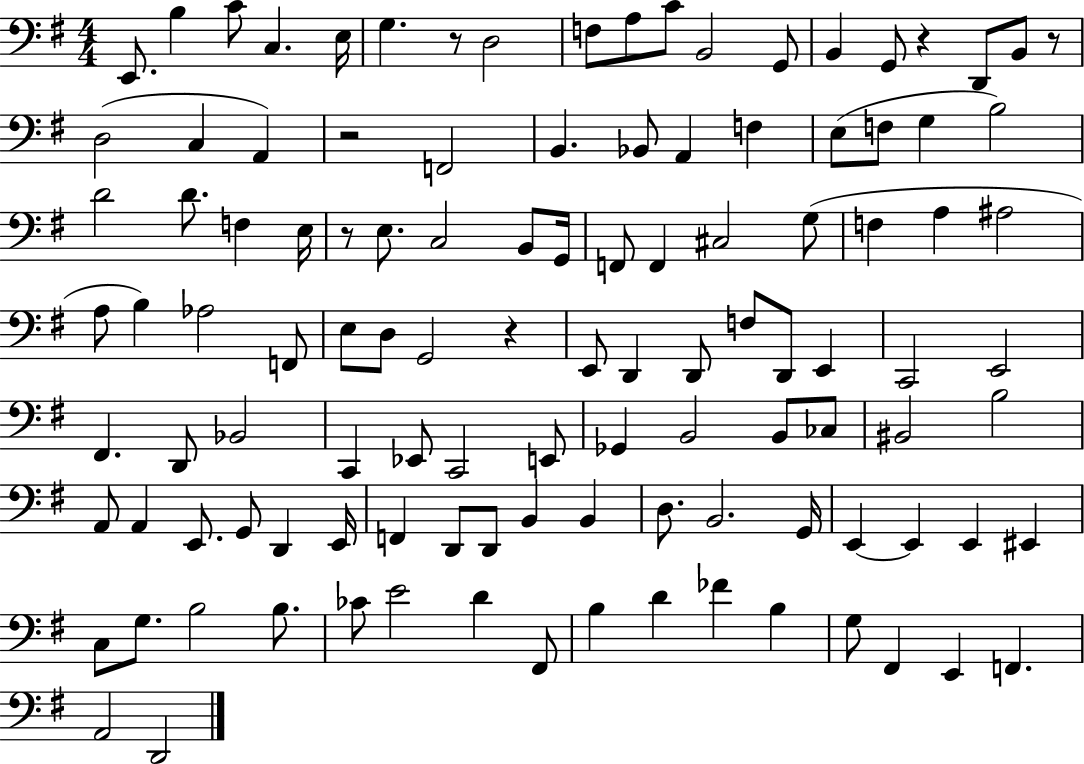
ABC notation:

X:1
T:
M:4/4
L:1/8
K:G clef=bass
E,,3/2 B,2 C C,3 E,/2 | G,3 z D,4 | =F, A, C B,,4 G,, | B,,2 G,, z2 D,, B,, z |
(D,4 C,2 A,,2) | z4 =F,,4 | B,,3 _B,, A,,2 =F,2 | (E, =F, G,2 B,4) |
D4 D3/2 =F,2 E,/2 | z E,3/2 C,4 B,, G,,/2 | =F,, =F,,2 ^C,4 (G, | =F,2 A,2 ^A,4 |
A, B,2) _A,4 =F,, | E, D, G,,4 z2 | E,, D,,2 D,, =F, D,, E,,2 | C,,4 E,,4 |
F,,3 D,, _B,,4 | C,,2 _E,, C,,4 =E,, | _G,,2 B,,4 B,, _C, | ^B,,4 =B,4 |
A,, A,,2 E,,3/2 G,, D,,2 E,,/2 | =F,,2 D,, D,, B,,2 B,,2 | D,3/2 B,,6 G,,/2 | E,,2- E,,2 E,,2 ^E,,2 |
C, G,3/2 B,4 B,3/2 | _C E4 D2 F,, | B,2 D2 _F2 B,2 | G, F,,2 E,,2 =F,,3 |
A,,4 D,,4 |]